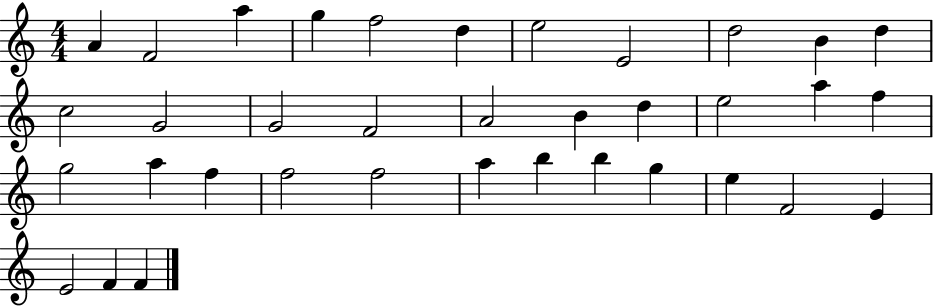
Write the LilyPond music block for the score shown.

{
  \clef treble
  \numericTimeSignature
  \time 4/4
  \key c \major
  a'4 f'2 a''4 | g''4 f''2 d''4 | e''2 e'2 | d''2 b'4 d''4 | \break c''2 g'2 | g'2 f'2 | a'2 b'4 d''4 | e''2 a''4 f''4 | \break g''2 a''4 f''4 | f''2 f''2 | a''4 b''4 b''4 g''4 | e''4 f'2 e'4 | \break e'2 f'4 f'4 | \bar "|."
}